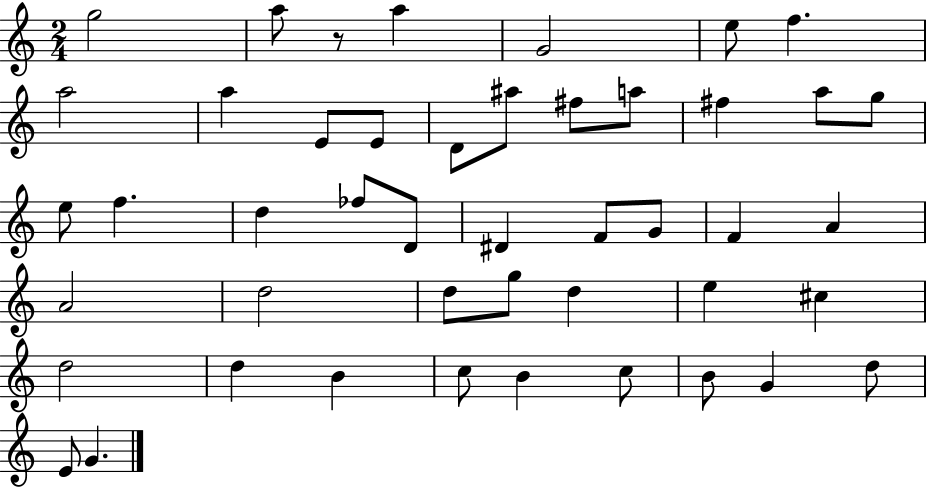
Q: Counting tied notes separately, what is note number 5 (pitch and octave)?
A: E5